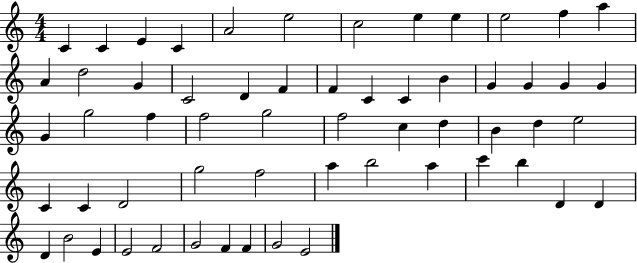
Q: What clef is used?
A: treble